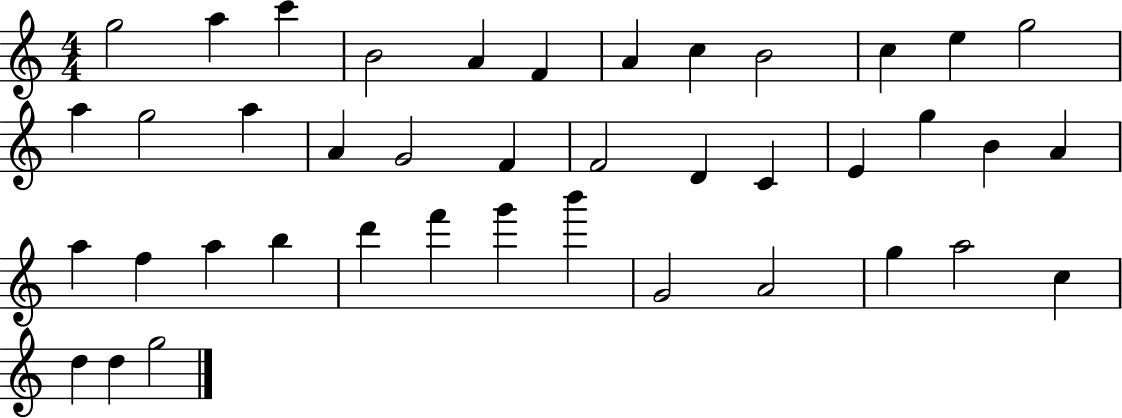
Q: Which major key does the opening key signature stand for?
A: C major